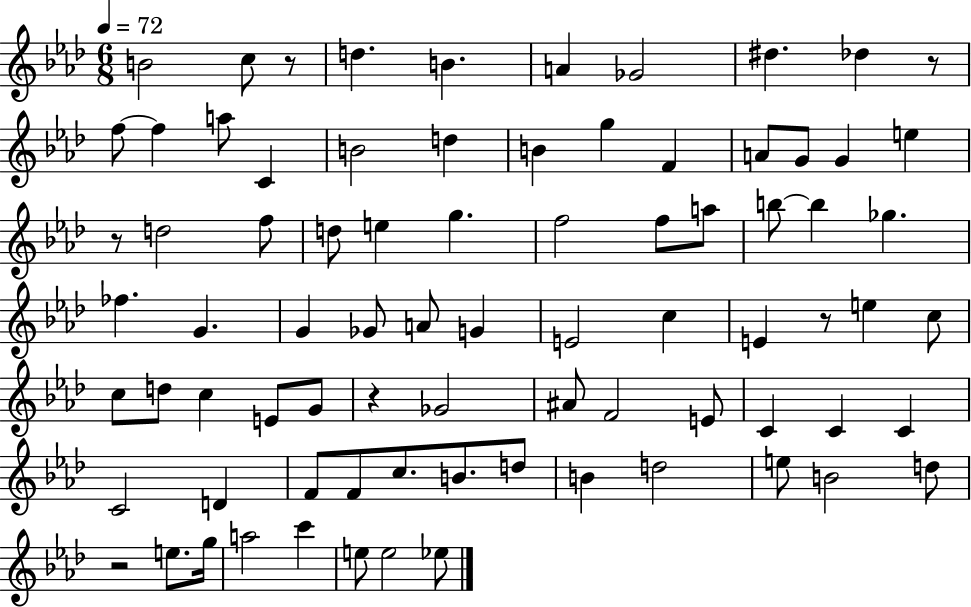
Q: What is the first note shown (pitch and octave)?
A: B4